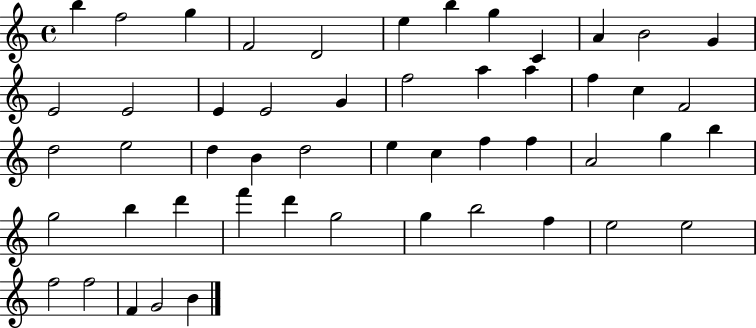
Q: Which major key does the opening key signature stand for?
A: C major